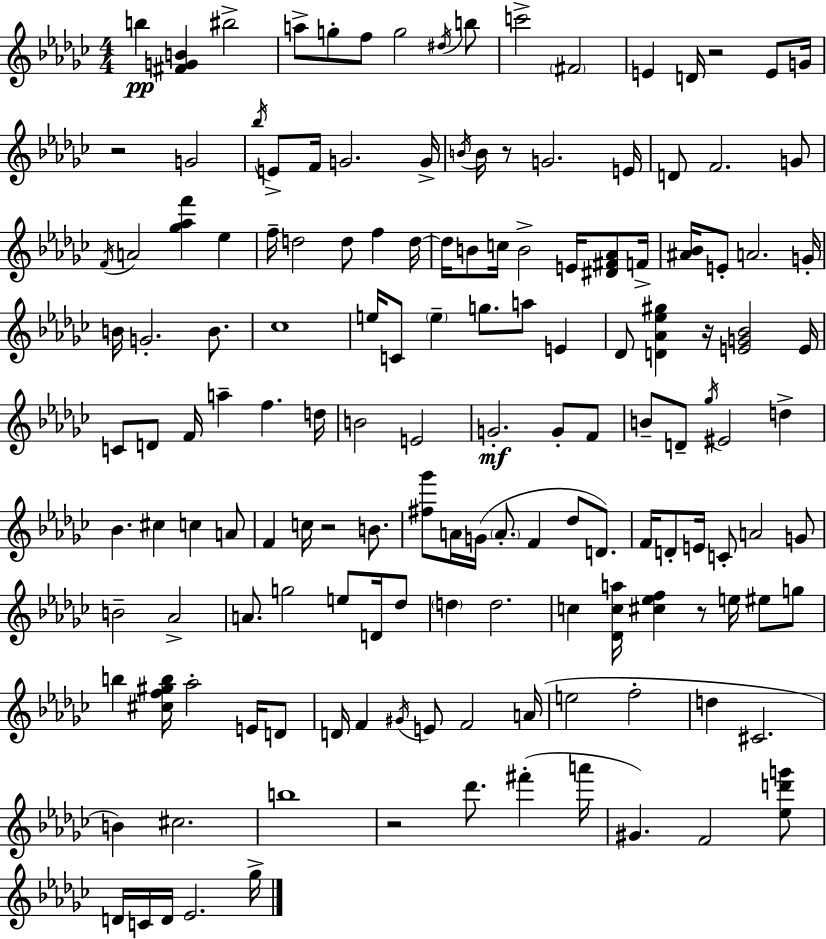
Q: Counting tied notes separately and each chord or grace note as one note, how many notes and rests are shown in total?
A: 149